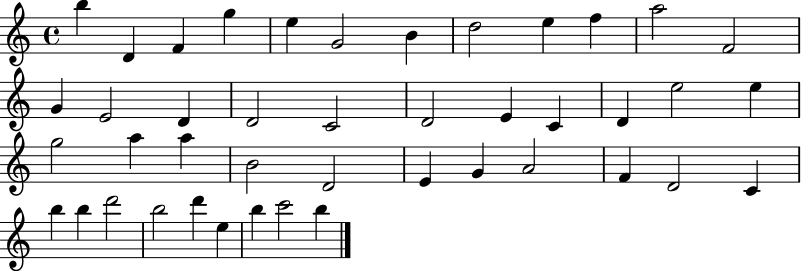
X:1
T:
M:C
L:1/8
K:C
b2 D2 F2 g2 | e2 G4 B2 | d4 e2 f2 | a4 F4 |
G2 E4 D2 | D4 C4 | D4 E2 C2 | D2 e4 e2 |
g4 a2 a2 | B4 D4 | E2 G2 A4 | F2 D4 C2 |
b2 b2 d'4 | b4 d'2 e2 | b2 c'4 b2 |]